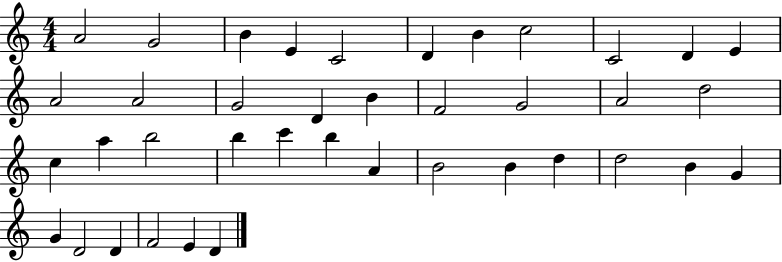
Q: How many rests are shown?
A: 0